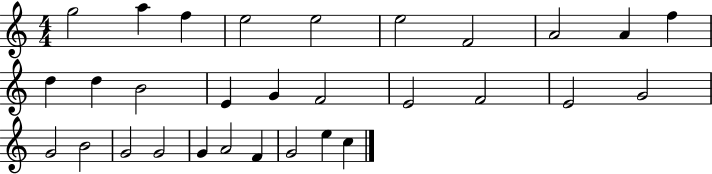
X:1
T:
M:4/4
L:1/8
K:C
g4 a2 f2 | e4 e4 | e4 F4 | A4 A2 f2 |
d2 d2 B4 | E2 G2 F4 | E4 F4 | E4 G4 |
G4 B4 | G4 G4 | G2 A4 F2 | G4 e2 c2 |]